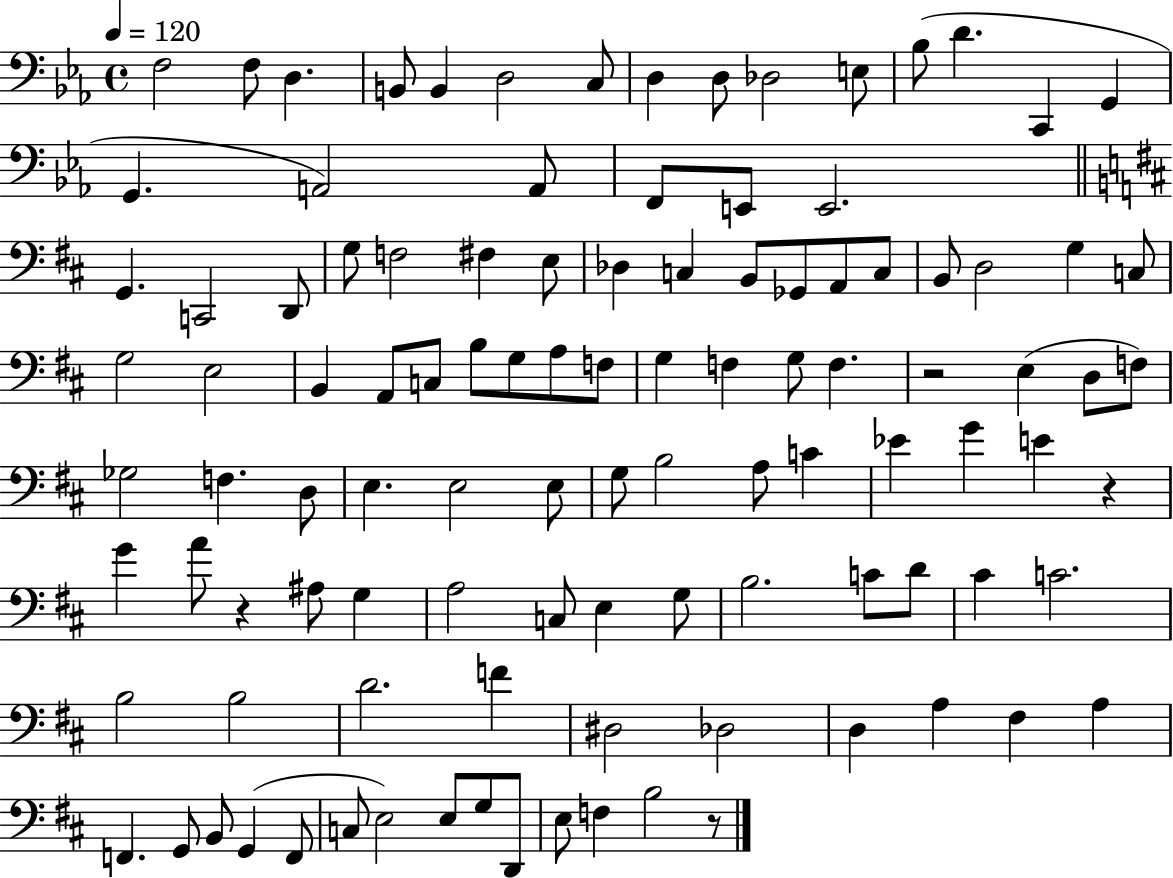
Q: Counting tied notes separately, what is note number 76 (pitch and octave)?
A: B3